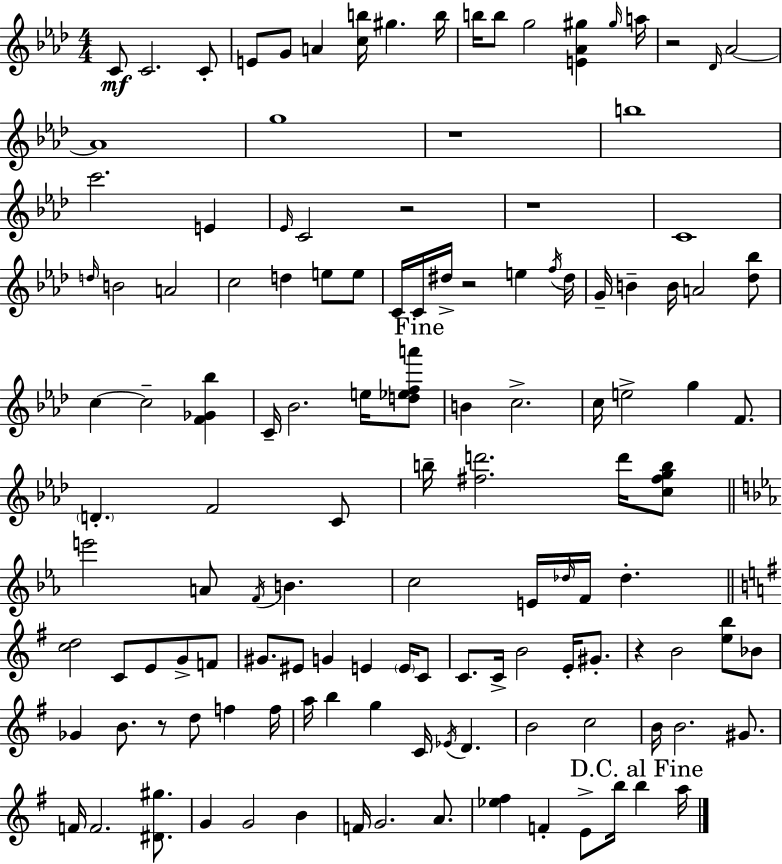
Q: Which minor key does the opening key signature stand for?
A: F minor